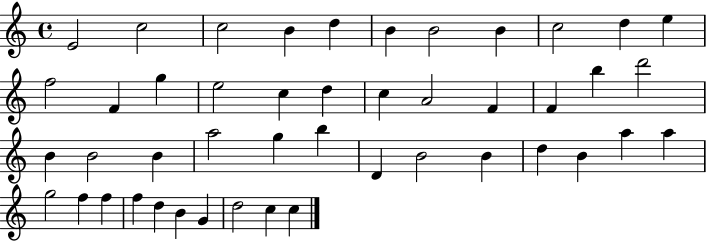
E4/h C5/h C5/h B4/q D5/q B4/q B4/h B4/q C5/h D5/q E5/q F5/h F4/q G5/q E5/h C5/q D5/q C5/q A4/h F4/q F4/q B5/q D6/h B4/q B4/h B4/q A5/h G5/q B5/q D4/q B4/h B4/q D5/q B4/q A5/q A5/q G5/h F5/q F5/q F5/q D5/q B4/q G4/q D5/h C5/q C5/q